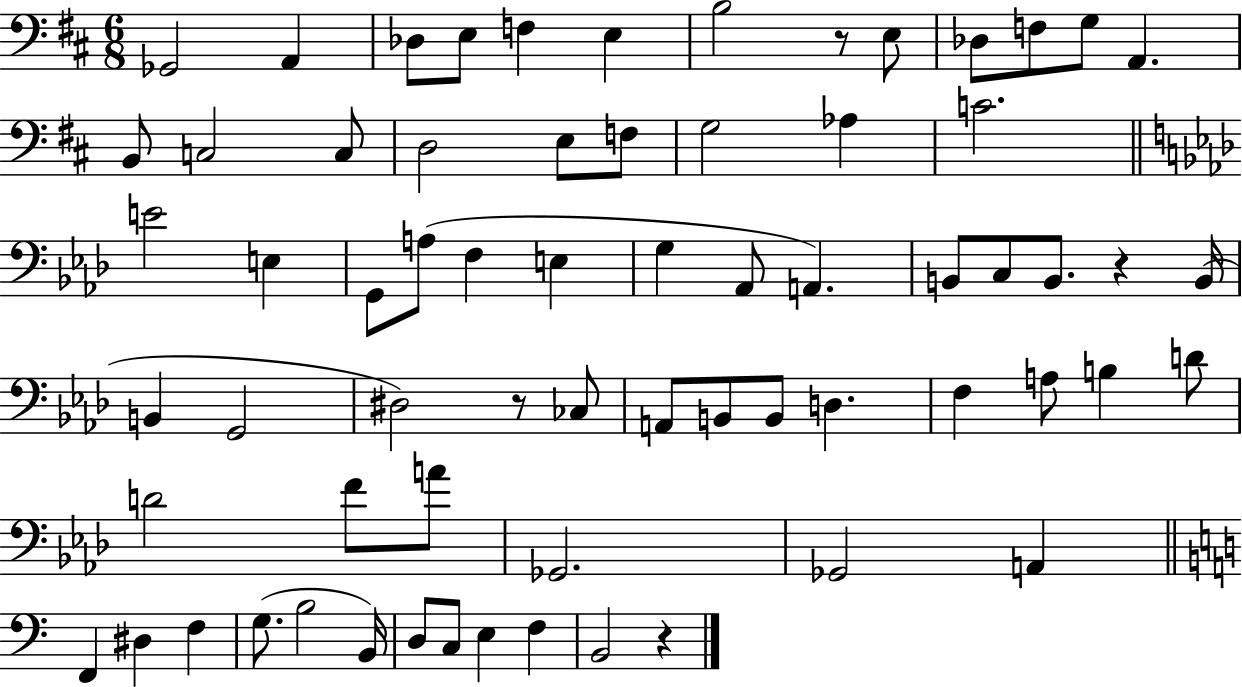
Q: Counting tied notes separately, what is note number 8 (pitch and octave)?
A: E3